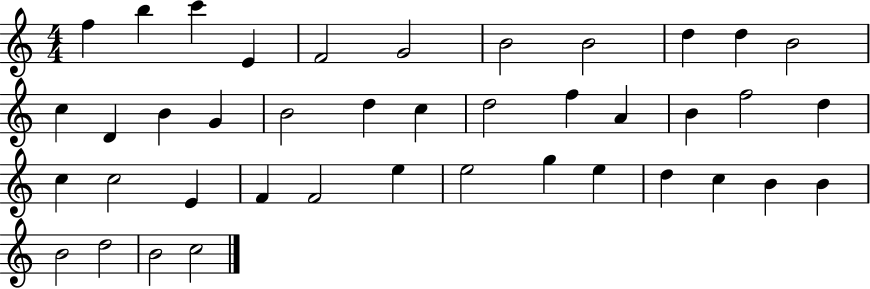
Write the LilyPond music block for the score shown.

{
  \clef treble
  \numericTimeSignature
  \time 4/4
  \key c \major
  f''4 b''4 c'''4 e'4 | f'2 g'2 | b'2 b'2 | d''4 d''4 b'2 | \break c''4 d'4 b'4 g'4 | b'2 d''4 c''4 | d''2 f''4 a'4 | b'4 f''2 d''4 | \break c''4 c''2 e'4 | f'4 f'2 e''4 | e''2 g''4 e''4 | d''4 c''4 b'4 b'4 | \break b'2 d''2 | b'2 c''2 | \bar "|."
}